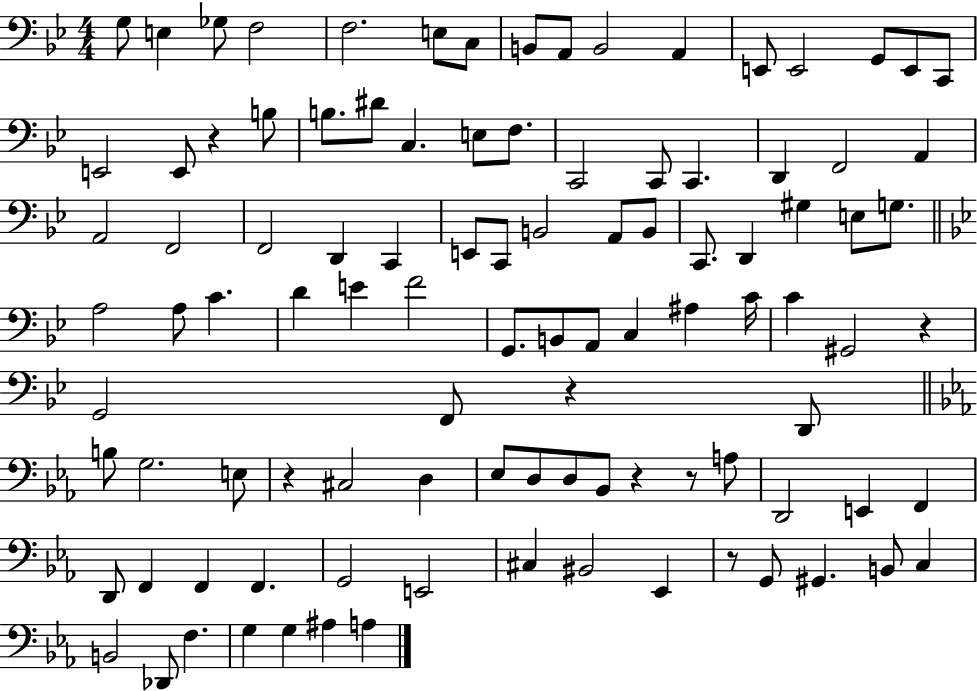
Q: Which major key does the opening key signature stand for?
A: Bb major